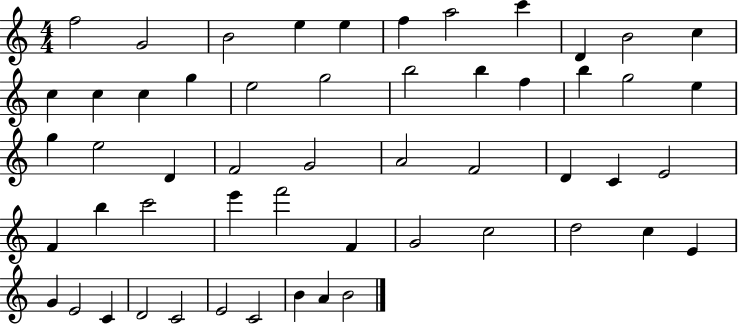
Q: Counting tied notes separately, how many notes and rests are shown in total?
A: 54